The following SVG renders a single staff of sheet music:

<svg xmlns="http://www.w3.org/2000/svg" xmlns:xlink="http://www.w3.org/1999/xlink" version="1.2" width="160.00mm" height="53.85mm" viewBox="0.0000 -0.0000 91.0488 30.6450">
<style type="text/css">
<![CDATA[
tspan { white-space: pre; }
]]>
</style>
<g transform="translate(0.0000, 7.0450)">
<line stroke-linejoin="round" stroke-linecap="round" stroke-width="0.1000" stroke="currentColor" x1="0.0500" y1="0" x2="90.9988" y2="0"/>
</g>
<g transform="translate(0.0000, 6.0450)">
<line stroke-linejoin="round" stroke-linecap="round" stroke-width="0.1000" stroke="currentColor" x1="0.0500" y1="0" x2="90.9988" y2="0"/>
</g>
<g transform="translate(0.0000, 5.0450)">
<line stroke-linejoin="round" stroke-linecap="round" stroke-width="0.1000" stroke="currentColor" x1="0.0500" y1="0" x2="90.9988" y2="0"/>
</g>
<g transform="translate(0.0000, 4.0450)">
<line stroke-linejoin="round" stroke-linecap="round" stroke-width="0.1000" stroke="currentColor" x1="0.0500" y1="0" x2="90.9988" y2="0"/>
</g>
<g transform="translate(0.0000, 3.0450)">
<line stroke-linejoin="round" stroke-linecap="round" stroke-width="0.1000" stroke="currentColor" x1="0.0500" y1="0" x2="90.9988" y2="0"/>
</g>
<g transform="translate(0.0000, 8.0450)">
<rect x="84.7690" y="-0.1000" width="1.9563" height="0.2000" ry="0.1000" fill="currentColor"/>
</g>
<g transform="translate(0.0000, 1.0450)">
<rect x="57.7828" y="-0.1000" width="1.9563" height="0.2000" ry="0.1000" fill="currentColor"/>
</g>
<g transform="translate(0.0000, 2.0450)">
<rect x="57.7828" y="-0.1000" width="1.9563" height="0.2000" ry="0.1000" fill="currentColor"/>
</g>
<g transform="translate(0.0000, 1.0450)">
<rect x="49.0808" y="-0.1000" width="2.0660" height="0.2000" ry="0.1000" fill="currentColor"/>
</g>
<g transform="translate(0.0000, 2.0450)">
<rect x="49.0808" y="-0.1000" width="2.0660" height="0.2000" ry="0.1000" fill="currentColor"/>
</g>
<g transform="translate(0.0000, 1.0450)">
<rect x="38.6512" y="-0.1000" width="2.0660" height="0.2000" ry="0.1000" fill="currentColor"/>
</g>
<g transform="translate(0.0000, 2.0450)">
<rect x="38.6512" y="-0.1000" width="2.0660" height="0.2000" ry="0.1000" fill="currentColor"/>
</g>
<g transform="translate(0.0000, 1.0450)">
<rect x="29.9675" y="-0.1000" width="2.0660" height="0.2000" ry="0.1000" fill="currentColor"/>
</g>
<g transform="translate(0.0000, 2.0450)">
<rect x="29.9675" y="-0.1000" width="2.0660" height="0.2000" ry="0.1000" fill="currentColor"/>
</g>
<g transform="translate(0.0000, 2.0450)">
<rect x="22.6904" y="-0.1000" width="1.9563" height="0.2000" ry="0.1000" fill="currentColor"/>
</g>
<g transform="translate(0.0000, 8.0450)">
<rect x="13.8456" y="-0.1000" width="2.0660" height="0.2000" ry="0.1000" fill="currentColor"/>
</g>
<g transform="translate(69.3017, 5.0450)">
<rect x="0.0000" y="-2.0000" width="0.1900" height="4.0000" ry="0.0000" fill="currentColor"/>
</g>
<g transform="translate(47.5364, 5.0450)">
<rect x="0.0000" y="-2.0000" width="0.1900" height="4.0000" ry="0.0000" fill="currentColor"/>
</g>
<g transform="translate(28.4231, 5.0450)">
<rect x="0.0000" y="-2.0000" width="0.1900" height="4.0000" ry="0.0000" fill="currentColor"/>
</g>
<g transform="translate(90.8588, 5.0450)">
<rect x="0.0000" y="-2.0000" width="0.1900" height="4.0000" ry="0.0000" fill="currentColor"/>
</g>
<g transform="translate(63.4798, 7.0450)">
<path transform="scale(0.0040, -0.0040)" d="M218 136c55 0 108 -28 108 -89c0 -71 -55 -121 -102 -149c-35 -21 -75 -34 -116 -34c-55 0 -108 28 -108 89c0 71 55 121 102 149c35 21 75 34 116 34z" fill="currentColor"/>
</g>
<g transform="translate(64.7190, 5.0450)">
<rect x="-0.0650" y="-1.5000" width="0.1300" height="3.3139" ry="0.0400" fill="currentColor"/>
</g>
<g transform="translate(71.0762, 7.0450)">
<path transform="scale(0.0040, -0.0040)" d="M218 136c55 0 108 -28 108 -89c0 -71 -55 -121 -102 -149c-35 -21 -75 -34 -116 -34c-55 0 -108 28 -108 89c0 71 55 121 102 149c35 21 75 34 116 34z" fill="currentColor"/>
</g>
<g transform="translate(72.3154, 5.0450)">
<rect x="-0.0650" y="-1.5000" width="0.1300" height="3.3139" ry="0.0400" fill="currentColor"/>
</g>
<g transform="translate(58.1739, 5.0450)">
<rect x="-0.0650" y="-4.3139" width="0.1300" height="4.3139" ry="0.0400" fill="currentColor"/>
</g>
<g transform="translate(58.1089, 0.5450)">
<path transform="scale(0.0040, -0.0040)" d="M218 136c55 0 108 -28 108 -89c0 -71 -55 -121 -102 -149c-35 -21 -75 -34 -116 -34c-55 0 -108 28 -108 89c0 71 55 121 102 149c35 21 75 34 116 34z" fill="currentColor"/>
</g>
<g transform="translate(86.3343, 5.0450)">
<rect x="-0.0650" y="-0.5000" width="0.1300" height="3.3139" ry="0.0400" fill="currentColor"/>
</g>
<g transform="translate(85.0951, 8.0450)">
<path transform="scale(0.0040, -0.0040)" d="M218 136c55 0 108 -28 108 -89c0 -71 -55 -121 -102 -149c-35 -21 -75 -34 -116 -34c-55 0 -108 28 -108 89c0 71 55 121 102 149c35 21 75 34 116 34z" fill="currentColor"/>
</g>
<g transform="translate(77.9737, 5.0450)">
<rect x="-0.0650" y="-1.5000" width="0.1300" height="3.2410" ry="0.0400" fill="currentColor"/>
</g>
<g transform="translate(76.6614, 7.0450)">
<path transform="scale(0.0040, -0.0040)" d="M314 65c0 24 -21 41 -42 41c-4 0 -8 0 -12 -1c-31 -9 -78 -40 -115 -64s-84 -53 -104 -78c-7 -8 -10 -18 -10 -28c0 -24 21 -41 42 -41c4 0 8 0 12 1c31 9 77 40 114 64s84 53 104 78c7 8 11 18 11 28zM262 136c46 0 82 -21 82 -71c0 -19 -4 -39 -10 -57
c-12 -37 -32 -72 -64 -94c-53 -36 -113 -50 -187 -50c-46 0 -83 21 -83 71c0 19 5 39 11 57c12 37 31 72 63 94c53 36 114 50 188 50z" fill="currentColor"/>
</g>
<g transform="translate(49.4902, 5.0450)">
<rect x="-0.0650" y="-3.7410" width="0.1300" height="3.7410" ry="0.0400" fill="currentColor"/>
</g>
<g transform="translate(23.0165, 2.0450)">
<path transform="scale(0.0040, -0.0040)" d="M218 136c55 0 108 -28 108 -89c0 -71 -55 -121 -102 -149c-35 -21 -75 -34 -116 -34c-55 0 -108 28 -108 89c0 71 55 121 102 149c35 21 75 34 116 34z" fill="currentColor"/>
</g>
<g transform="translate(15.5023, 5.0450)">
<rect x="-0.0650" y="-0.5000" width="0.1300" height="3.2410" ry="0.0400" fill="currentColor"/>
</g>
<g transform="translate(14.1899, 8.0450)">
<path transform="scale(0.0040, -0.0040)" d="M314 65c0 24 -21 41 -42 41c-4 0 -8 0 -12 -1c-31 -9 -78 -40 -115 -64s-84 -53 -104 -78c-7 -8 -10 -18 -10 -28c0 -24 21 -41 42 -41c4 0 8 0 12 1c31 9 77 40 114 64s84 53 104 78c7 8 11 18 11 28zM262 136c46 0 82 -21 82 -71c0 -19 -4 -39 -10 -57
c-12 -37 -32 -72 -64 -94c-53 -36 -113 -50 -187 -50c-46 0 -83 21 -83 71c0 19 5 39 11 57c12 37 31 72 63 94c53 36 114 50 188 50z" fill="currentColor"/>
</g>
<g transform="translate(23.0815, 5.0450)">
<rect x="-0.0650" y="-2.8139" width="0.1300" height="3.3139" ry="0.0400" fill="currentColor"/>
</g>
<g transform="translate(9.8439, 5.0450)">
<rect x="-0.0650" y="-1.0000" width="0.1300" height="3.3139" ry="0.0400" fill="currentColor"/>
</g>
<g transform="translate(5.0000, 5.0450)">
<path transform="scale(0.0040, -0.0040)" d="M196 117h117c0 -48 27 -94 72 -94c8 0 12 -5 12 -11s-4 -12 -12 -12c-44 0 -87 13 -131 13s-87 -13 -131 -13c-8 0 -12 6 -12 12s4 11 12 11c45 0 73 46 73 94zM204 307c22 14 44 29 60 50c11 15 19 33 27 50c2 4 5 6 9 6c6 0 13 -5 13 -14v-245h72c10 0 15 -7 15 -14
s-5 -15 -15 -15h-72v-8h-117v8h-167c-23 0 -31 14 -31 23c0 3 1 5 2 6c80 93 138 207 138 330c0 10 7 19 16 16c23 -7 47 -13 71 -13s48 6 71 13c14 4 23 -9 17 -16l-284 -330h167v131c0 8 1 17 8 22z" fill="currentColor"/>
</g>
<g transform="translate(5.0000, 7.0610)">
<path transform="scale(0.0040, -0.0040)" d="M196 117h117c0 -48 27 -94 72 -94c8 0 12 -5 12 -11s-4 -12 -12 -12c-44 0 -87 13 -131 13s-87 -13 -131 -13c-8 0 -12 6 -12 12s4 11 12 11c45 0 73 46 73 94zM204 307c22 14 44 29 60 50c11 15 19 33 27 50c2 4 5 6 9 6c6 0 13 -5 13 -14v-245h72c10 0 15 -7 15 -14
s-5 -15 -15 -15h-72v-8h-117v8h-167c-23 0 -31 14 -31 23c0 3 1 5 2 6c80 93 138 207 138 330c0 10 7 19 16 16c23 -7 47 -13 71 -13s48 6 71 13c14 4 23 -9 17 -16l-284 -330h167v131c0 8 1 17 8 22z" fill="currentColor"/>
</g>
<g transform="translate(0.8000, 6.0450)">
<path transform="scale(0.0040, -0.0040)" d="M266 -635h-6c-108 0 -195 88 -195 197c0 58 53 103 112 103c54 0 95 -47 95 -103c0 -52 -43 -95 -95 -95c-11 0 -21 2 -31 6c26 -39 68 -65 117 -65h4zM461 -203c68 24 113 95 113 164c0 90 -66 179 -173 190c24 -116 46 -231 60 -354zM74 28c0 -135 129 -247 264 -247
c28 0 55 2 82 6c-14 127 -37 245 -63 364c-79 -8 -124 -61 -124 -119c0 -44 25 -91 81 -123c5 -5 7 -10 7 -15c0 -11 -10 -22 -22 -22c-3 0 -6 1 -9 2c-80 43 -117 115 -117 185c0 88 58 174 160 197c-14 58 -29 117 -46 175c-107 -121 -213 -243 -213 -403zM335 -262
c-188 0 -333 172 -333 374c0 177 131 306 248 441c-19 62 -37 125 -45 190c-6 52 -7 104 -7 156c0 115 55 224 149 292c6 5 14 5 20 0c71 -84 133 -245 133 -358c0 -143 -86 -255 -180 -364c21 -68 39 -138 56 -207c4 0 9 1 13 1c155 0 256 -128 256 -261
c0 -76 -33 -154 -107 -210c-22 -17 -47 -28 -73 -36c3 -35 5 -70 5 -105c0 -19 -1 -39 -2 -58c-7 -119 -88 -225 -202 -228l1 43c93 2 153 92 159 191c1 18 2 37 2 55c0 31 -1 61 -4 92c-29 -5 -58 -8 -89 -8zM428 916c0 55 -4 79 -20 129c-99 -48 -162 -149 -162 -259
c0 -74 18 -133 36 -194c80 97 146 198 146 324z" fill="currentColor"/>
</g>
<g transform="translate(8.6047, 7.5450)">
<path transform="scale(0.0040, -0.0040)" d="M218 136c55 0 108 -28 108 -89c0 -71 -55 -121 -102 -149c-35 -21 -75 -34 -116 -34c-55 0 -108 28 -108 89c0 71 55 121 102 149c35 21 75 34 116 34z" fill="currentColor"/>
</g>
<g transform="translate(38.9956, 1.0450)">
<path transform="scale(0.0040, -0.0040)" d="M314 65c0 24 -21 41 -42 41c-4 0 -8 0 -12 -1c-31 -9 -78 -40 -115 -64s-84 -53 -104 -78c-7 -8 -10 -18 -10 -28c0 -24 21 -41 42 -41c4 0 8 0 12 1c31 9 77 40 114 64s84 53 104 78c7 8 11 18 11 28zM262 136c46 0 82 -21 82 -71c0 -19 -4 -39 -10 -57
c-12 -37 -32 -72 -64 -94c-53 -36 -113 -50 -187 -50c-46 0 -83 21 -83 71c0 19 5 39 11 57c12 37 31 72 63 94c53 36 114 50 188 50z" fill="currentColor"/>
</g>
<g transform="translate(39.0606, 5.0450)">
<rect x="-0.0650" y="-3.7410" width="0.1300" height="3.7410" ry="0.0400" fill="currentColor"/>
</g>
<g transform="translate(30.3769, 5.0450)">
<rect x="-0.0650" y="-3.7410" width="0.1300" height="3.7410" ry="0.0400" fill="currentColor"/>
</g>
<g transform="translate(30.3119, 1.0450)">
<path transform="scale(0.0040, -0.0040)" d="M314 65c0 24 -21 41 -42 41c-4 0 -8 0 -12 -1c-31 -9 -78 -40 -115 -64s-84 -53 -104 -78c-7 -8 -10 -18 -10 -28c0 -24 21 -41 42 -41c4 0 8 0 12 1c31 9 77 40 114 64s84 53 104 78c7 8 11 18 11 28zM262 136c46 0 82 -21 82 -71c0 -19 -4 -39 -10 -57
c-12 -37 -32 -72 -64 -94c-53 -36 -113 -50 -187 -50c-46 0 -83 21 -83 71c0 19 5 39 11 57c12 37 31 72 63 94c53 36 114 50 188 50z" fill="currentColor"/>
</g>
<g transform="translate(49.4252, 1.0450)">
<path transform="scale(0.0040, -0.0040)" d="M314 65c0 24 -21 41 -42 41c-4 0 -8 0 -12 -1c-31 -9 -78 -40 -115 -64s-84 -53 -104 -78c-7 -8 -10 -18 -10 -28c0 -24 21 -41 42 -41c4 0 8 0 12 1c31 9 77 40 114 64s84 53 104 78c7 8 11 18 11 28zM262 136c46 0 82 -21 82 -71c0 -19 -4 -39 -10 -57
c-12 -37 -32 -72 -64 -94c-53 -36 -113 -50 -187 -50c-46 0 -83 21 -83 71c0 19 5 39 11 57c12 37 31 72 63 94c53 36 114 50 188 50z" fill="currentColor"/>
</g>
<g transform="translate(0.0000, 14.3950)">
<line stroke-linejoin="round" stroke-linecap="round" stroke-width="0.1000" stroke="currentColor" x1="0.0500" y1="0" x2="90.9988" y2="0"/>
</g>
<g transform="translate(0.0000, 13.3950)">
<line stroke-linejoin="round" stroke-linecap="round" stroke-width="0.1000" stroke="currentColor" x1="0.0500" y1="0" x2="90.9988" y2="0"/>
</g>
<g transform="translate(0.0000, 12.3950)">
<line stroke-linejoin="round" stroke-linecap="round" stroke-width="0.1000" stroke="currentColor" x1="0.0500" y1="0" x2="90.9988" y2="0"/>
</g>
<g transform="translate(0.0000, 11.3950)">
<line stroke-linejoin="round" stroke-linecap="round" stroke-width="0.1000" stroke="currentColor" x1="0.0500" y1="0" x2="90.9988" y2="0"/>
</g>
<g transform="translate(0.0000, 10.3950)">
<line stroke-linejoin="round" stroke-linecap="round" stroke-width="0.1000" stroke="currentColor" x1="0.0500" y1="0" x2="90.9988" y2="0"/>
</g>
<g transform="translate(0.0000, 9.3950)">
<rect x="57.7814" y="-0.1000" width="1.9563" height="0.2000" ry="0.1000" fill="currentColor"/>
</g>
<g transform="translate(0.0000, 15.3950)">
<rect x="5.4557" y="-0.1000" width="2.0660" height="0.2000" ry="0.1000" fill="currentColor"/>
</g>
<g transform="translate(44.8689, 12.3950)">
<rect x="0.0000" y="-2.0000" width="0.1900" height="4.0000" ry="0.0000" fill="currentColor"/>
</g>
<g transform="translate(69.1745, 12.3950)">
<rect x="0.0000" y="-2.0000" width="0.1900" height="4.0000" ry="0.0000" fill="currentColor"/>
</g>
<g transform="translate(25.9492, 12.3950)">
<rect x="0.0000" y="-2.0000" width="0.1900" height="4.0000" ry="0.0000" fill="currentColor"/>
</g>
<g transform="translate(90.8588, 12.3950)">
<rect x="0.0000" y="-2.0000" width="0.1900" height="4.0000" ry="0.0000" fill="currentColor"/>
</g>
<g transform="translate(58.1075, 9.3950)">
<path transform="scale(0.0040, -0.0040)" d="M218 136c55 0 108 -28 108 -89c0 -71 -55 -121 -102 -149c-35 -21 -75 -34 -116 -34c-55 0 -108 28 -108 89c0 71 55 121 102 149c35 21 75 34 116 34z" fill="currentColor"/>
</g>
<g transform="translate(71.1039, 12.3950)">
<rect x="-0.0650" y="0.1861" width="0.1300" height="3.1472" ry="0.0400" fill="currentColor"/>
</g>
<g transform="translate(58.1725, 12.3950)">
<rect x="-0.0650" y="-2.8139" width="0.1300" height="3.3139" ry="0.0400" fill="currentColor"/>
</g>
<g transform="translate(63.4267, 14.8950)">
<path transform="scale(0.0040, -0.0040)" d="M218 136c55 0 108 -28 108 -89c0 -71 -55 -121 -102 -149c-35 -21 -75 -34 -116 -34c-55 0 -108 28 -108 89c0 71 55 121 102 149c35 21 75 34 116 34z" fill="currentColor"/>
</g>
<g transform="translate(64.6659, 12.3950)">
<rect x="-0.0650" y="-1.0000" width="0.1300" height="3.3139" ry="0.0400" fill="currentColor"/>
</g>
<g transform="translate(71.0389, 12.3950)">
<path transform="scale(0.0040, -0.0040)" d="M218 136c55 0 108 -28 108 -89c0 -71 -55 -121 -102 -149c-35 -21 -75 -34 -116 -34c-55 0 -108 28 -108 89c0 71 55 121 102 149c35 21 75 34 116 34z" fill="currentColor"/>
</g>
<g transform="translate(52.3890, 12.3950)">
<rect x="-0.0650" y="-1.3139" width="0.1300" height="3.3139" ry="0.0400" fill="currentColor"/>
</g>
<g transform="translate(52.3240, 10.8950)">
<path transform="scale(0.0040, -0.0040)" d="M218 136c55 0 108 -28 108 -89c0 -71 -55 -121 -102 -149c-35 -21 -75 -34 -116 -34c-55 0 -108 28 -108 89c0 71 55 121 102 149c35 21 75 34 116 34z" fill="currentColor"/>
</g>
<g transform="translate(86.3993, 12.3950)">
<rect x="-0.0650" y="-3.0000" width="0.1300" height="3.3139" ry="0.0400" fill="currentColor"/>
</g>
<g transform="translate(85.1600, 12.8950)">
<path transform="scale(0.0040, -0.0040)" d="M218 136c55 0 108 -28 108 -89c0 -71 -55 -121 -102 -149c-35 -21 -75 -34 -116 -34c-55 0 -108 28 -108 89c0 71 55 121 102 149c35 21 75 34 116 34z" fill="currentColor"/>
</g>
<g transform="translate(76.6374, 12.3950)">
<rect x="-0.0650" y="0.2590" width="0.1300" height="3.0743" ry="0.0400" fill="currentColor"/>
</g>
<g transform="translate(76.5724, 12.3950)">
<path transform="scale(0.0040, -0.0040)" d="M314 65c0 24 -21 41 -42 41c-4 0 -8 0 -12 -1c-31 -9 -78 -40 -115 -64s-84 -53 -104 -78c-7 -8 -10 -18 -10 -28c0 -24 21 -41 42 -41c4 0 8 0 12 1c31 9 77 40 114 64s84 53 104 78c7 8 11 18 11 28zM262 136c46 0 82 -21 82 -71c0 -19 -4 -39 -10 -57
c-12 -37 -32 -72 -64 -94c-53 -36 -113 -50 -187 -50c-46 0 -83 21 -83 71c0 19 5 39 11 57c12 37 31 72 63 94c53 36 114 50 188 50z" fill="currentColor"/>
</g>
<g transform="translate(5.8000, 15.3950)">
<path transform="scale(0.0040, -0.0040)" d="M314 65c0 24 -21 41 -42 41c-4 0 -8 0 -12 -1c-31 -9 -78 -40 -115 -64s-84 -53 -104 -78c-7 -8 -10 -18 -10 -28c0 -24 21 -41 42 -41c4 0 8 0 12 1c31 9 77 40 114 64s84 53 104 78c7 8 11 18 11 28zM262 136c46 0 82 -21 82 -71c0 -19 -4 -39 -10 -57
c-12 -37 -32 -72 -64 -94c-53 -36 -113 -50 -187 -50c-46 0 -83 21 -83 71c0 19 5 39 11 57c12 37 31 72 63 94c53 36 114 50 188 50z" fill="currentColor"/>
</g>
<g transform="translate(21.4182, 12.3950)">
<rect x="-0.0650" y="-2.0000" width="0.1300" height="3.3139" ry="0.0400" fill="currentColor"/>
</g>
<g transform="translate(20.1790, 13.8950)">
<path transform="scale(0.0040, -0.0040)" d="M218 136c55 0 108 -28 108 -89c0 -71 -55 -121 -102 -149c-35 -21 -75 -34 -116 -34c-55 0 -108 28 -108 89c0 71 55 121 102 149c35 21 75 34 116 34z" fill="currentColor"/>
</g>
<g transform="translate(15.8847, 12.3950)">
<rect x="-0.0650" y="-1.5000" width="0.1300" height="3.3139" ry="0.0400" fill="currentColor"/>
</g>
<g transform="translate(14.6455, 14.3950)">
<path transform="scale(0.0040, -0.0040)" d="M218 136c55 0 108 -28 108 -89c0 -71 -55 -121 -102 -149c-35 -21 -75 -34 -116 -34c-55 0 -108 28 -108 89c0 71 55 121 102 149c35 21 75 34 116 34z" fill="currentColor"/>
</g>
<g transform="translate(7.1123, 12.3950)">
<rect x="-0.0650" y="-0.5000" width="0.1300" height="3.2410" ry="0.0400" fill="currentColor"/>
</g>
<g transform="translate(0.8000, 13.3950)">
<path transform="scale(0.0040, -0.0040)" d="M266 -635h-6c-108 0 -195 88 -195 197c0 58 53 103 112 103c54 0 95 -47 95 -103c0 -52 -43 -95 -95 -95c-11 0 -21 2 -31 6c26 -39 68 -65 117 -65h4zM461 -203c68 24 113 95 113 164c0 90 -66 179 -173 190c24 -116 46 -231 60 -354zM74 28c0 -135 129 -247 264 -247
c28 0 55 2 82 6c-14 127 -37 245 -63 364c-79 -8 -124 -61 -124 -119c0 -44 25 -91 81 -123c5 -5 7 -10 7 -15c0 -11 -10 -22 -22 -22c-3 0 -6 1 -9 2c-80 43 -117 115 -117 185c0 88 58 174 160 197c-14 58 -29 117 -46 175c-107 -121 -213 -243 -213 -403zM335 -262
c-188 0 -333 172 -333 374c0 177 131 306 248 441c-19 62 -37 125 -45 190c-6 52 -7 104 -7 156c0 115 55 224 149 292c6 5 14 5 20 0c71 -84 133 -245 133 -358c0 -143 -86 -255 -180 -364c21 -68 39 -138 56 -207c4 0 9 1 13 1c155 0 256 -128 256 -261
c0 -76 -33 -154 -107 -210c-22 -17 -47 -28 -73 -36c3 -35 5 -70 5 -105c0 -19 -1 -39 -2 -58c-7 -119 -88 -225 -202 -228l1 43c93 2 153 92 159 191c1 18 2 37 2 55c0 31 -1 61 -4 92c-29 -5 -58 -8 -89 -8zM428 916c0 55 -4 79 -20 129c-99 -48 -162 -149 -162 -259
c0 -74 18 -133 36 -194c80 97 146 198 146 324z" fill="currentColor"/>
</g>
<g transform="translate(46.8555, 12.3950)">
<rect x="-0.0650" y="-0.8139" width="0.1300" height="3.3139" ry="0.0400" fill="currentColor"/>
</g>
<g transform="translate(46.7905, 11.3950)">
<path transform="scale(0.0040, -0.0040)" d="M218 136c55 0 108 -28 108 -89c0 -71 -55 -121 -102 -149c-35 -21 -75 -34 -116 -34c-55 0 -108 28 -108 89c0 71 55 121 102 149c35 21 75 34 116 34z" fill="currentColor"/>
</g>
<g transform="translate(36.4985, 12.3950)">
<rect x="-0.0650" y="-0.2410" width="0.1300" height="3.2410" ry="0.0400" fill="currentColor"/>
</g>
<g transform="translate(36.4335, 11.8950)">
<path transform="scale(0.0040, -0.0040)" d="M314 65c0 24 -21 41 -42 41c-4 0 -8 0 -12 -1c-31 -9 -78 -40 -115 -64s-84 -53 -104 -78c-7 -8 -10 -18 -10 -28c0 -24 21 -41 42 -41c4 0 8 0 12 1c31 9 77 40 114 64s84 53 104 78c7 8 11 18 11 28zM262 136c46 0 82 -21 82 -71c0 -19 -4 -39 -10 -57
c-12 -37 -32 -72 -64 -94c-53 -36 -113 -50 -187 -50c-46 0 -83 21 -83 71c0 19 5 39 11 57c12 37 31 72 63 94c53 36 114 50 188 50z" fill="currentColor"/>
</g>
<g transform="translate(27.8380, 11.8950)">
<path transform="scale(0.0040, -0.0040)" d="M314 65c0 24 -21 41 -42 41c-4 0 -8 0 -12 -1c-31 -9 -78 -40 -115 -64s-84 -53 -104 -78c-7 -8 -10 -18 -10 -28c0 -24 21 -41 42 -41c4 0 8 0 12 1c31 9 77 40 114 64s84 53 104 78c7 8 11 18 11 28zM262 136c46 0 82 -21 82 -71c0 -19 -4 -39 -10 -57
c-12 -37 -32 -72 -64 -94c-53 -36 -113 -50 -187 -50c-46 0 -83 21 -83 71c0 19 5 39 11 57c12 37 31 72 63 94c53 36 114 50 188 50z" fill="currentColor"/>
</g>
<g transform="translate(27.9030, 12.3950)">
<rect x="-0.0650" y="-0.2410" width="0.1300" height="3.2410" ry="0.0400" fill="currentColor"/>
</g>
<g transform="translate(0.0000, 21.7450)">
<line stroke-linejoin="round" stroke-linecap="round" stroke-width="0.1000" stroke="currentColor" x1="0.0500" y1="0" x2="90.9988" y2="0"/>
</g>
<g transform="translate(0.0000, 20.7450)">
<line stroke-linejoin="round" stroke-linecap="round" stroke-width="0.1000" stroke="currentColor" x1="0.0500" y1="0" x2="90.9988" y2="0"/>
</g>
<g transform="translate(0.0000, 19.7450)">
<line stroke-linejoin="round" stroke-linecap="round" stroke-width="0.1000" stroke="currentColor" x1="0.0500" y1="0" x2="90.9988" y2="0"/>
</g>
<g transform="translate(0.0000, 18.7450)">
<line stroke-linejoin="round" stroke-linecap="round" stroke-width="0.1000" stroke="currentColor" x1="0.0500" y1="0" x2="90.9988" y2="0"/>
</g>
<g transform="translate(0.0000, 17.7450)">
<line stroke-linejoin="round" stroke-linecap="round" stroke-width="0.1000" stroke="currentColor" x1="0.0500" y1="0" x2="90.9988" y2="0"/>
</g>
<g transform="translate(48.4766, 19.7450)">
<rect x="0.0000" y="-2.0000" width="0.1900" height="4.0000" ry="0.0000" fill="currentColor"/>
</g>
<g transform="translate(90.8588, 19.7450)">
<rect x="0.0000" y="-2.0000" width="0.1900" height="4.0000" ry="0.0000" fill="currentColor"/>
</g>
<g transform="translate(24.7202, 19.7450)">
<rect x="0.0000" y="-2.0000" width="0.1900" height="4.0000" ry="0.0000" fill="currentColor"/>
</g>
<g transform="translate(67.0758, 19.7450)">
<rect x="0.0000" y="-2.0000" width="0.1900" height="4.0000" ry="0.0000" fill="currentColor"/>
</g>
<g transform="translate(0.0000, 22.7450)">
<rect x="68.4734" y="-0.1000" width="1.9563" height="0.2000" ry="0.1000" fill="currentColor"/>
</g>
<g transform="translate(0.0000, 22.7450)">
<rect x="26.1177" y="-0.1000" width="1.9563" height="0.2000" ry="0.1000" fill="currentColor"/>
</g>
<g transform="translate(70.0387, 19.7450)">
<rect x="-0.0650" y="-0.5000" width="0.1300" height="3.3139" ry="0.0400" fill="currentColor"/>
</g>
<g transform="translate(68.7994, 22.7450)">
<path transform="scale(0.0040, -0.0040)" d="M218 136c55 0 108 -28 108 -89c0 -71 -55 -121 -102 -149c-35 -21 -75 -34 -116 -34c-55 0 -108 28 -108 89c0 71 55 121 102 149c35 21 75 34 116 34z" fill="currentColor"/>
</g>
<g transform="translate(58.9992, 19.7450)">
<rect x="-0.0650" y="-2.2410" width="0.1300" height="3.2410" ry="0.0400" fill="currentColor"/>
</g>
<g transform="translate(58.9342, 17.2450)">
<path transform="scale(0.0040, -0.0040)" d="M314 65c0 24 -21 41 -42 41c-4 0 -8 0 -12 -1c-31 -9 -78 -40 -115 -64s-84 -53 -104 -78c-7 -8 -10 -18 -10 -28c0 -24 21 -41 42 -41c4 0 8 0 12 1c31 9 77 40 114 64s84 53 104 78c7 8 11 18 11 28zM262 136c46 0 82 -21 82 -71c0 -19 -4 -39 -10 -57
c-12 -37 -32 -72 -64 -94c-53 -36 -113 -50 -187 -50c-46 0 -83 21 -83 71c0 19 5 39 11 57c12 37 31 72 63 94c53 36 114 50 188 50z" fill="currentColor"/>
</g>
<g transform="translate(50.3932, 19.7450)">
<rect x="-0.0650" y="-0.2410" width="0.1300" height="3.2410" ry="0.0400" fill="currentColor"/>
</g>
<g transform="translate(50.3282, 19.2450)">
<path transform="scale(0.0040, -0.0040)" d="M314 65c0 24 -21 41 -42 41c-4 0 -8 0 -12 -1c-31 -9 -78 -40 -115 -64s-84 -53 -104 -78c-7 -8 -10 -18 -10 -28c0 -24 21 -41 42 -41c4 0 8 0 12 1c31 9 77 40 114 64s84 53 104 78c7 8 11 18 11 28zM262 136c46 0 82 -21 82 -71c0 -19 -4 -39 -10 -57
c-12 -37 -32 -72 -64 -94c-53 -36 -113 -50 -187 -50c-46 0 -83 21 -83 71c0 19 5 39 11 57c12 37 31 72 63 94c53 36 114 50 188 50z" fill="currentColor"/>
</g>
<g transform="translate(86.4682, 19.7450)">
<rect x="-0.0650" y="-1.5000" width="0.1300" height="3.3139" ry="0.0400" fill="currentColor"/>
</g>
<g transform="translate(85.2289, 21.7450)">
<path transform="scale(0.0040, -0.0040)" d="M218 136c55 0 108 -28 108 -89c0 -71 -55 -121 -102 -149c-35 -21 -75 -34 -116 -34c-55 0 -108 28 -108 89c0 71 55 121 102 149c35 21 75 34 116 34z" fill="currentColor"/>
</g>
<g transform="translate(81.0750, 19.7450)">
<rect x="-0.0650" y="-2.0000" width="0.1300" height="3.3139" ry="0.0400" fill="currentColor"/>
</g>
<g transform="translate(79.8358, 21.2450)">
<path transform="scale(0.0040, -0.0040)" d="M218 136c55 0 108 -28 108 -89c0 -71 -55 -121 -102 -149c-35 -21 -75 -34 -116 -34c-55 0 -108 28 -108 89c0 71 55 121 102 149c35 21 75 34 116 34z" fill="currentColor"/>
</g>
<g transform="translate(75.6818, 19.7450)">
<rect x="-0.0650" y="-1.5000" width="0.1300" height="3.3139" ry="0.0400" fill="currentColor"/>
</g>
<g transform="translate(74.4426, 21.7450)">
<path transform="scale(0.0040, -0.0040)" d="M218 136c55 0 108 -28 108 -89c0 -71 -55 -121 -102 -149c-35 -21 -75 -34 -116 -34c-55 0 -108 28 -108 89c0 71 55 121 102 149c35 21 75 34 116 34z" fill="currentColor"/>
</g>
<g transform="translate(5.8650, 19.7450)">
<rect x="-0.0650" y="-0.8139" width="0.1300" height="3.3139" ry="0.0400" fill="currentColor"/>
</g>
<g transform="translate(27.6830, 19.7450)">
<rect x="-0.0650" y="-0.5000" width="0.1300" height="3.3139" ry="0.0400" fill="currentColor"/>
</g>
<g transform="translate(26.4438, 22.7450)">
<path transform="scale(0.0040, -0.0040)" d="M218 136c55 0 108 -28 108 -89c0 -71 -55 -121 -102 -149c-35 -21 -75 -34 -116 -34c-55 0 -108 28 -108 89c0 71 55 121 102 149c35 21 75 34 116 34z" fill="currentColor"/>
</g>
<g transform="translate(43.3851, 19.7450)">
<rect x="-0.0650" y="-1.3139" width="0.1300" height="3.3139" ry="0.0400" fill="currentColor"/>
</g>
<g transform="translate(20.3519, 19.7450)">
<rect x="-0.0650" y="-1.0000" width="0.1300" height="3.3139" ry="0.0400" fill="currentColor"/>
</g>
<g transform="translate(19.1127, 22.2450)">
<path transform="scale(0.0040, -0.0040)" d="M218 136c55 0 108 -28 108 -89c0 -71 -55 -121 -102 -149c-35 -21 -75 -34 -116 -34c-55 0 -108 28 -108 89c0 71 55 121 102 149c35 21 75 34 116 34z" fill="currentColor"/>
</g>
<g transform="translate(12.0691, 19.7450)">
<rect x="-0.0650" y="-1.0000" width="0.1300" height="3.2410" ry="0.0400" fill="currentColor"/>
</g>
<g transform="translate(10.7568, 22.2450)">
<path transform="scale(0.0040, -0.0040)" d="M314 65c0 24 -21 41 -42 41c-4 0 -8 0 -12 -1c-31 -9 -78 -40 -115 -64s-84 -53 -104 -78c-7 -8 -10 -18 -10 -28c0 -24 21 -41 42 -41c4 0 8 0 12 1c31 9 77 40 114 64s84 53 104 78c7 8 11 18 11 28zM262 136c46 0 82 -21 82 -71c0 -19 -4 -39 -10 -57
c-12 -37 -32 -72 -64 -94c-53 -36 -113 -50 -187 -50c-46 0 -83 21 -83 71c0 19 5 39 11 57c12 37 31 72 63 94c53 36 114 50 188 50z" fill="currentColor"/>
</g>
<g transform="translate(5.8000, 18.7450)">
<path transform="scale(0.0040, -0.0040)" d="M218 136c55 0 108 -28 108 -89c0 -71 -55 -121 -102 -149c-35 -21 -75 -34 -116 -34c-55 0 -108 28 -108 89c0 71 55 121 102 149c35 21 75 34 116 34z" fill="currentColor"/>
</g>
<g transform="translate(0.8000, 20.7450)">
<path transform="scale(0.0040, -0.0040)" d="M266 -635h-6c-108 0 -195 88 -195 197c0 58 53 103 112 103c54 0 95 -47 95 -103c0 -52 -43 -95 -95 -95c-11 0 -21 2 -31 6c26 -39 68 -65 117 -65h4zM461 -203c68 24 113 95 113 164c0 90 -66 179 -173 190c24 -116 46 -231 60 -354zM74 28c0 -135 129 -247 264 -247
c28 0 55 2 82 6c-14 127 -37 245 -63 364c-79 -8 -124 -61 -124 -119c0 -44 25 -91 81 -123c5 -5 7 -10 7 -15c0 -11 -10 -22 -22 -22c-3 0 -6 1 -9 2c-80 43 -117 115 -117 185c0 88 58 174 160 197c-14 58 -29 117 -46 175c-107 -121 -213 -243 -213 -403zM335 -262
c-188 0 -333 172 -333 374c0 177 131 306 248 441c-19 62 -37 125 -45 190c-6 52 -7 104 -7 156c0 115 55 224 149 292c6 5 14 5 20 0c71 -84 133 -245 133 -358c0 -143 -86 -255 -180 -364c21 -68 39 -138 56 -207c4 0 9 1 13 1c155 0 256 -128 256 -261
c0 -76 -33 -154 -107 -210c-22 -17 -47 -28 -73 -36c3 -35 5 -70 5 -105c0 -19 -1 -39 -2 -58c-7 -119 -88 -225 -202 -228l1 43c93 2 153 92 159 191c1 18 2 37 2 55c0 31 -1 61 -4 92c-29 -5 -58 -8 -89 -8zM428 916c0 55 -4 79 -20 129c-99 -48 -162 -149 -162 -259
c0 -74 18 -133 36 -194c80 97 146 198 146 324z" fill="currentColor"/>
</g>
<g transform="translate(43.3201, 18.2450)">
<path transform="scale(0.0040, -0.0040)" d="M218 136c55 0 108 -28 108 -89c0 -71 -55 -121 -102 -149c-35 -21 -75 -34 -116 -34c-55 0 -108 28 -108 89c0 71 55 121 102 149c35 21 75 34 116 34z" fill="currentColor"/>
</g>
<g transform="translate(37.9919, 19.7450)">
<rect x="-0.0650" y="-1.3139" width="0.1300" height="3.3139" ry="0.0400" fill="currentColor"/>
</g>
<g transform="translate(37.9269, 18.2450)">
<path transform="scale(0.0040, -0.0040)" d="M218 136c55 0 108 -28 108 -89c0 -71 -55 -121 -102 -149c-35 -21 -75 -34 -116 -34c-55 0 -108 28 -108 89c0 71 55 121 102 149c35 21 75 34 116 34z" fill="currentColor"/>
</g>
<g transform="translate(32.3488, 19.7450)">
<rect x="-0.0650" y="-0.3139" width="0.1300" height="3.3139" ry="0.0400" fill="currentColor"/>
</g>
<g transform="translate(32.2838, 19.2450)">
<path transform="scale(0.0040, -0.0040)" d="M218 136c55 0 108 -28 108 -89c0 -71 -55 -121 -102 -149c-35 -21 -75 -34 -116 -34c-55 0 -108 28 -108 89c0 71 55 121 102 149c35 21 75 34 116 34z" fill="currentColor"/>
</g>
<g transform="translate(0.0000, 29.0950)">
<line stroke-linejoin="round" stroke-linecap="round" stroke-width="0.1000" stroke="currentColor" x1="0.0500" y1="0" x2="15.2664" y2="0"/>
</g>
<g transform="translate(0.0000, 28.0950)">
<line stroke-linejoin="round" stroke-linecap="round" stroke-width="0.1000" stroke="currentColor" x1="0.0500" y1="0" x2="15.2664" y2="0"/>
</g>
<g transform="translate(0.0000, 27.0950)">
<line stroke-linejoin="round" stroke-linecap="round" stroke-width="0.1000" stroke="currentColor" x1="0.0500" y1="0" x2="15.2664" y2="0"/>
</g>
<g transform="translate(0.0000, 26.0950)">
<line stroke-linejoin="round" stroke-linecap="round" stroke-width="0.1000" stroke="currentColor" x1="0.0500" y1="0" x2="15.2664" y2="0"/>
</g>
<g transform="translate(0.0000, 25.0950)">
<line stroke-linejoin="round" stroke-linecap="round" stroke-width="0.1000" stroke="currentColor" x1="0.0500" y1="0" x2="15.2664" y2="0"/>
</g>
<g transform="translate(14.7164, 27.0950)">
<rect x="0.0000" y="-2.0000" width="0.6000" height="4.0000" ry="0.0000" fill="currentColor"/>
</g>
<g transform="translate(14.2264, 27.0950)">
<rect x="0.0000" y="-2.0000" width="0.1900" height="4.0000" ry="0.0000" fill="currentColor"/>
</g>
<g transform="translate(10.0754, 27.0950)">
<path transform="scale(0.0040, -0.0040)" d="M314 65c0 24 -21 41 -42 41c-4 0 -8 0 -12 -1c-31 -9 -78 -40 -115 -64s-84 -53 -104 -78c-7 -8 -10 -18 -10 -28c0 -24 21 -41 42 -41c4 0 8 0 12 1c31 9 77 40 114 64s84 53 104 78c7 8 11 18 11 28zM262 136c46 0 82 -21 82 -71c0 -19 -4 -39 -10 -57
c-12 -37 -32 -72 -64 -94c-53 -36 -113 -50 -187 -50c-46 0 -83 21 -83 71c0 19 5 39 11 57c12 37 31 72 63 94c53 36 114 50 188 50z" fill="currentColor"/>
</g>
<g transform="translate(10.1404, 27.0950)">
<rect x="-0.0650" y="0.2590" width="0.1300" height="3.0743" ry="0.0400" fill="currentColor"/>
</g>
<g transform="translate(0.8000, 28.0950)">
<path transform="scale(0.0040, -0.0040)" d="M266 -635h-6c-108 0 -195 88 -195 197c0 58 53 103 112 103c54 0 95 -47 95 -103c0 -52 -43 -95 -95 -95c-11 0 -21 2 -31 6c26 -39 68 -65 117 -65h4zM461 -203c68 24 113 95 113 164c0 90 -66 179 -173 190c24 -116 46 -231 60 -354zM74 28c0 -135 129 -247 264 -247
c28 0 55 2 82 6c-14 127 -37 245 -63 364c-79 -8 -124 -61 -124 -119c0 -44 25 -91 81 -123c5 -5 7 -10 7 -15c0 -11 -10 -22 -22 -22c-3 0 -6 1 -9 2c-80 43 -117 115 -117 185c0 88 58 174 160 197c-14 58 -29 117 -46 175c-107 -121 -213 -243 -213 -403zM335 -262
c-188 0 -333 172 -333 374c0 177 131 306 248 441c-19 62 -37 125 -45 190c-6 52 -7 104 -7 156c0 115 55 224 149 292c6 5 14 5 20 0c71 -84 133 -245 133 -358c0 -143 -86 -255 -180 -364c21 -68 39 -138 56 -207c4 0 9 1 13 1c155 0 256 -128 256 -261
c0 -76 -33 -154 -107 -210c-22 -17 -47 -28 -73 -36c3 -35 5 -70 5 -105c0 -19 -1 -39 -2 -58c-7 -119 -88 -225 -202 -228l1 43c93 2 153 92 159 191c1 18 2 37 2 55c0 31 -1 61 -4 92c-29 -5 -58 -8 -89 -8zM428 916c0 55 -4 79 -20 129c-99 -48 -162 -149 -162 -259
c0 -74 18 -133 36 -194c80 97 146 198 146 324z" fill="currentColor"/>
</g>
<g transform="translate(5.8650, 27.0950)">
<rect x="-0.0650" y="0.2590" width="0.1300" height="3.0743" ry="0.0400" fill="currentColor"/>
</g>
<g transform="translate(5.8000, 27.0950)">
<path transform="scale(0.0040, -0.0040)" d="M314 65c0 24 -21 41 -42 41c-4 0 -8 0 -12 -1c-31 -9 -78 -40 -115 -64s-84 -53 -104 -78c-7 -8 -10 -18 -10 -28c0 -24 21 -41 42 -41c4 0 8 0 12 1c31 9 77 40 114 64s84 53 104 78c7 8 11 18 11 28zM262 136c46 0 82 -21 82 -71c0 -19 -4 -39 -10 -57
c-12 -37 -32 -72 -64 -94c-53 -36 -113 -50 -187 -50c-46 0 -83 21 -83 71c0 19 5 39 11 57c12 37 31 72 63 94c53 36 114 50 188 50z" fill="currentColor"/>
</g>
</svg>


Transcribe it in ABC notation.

X:1
T:
M:4/4
L:1/8
K:C
D2 C4 a2 | c'4 c'4 | c'4 d'2 E2 | E2 E4 C2 |
C4 E2 F2 | c4 c4 | d2 e2 a2 D2 | B2 B4 A2 |
d2 D4 D2 | C2 c2 e2 e2 | c4 g4 | C2 E2 F2 E2 |
B4 B4 |]